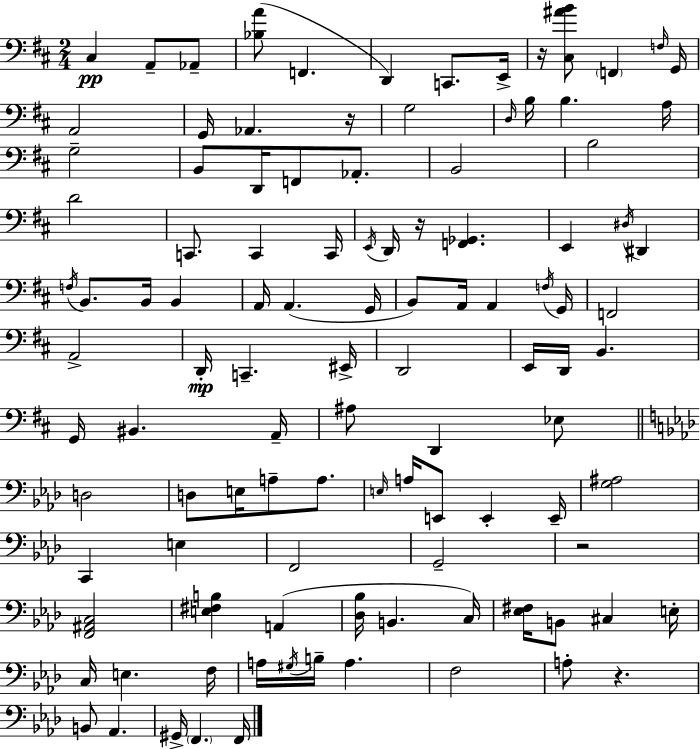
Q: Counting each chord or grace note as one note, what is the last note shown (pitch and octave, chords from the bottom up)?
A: F2